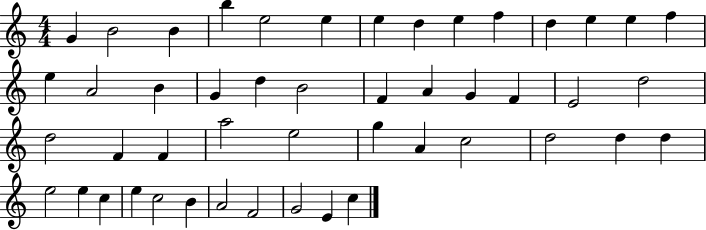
G4/q B4/h B4/q B5/q E5/h E5/q E5/q D5/q E5/q F5/q D5/q E5/q E5/q F5/q E5/q A4/h B4/q G4/q D5/q B4/h F4/q A4/q G4/q F4/q E4/h D5/h D5/h F4/q F4/q A5/h E5/h G5/q A4/q C5/h D5/h D5/q D5/q E5/h E5/q C5/q E5/q C5/h B4/q A4/h F4/h G4/h E4/q C5/q